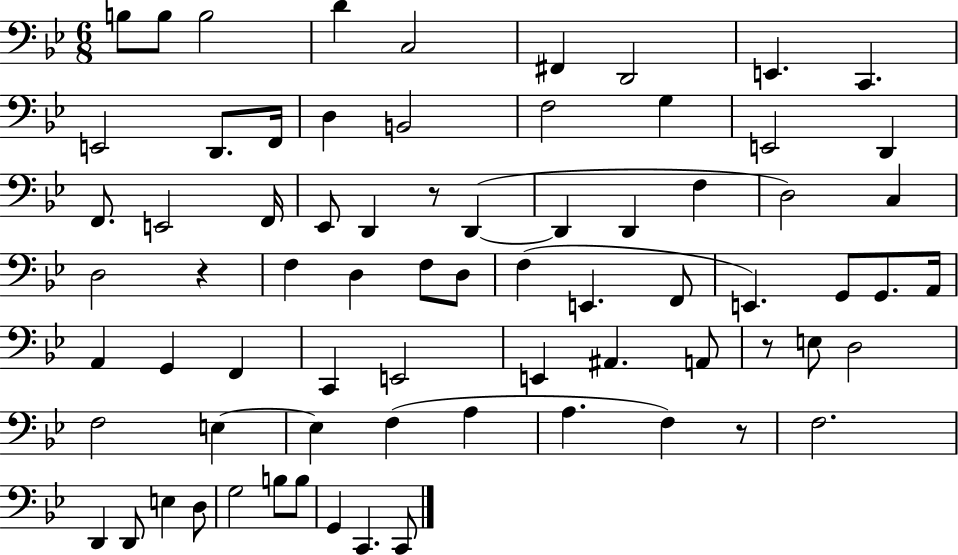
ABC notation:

X:1
T:
M:6/8
L:1/8
K:Bb clef=bass
=B, =B, =B,4 | D2 C,4 | ^F,,2 D,,4 | =E,,3 C,,3 |
=E,,4 D,,3/2 F,,/2 | D,2 =B,,4 | F,4 G,2 | =E,,4 D,,2 |
F,,3/2 =E,,4 F,,/2 | E,, D,,2 z (D,,2- | D,,2 D,,2 F,2 | D,4) C,2 |
D,4 z2 | F,2 D,2 F, D, | (F,2 =E,,3 F,, | =E,,3) G,, G,,3/2 A,,/2 |
A,,2 G,,2 F,,2 | C,,2 =E,,4 | =E,,2 ^A,,3 =A,, | z =E, D,4 |
F,4 =E,2- | =E,2 (F,2 A,2 | A,3 F,2) z | F,6 |
D,,2 D,, =E,2 D, | G,4 =B, =B, | G,,2 C,,3 C,, |]